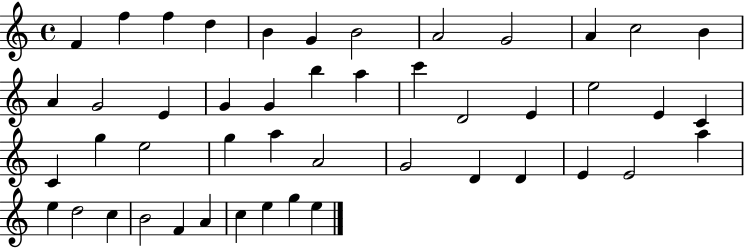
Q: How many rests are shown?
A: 0